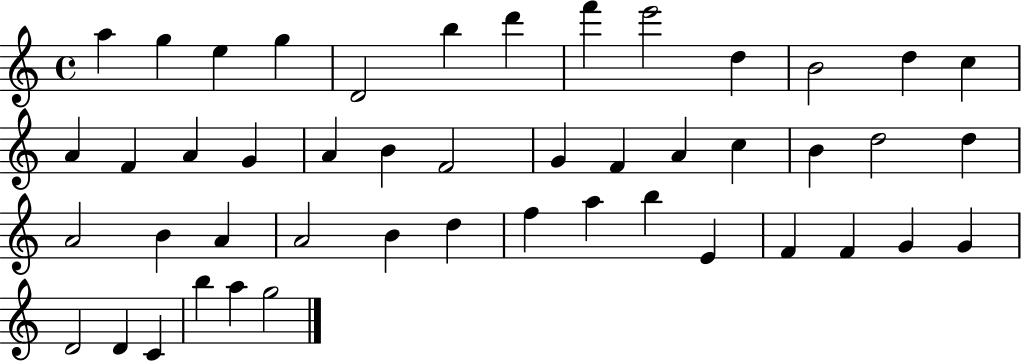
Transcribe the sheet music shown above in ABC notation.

X:1
T:
M:C
L:1/8
K:C
a2 g2 e2 g2 | D4 b2 d'2 | f'2 e'4 d2 | B4 d2 c2 |
A2 F2 A2 G2 | A2 B2 F4 | G2 F2 A2 c2 | B2 d4 d2 |
A4 B2 A2 | A4 B2 d2 | f2 a2 b2 E2 | F2 F2 G2 G2 |
D4 D2 C2 | b2 a2 g4 |]